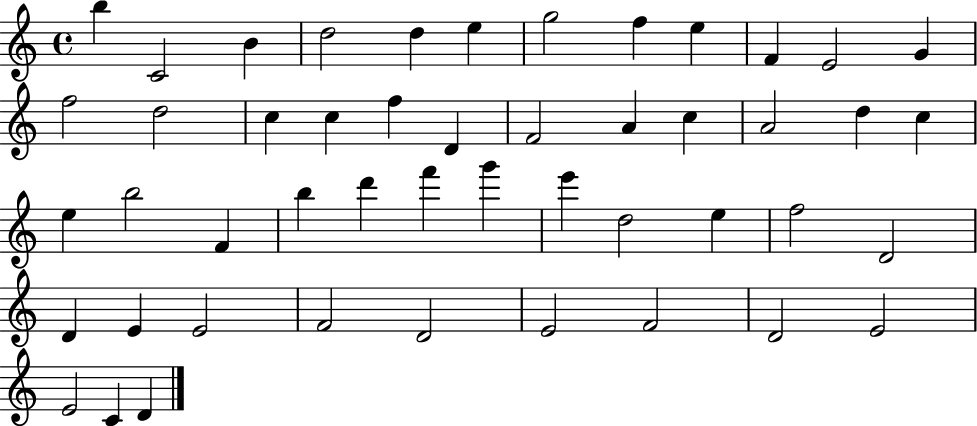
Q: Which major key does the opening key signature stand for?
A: C major